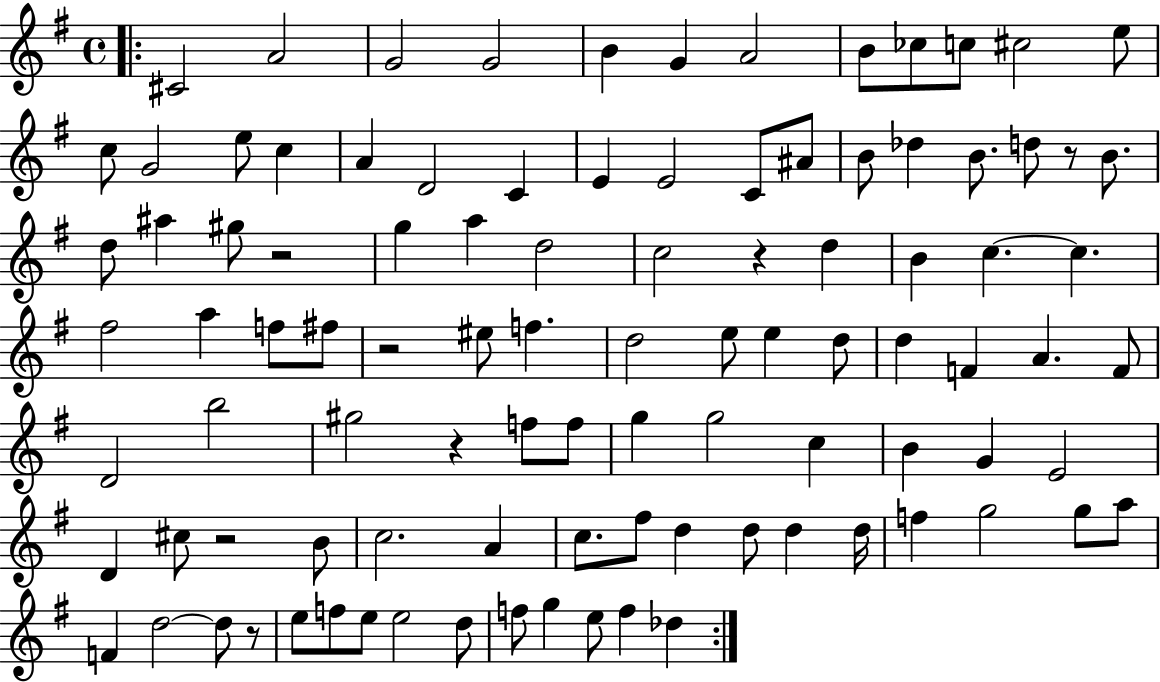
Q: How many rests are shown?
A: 7